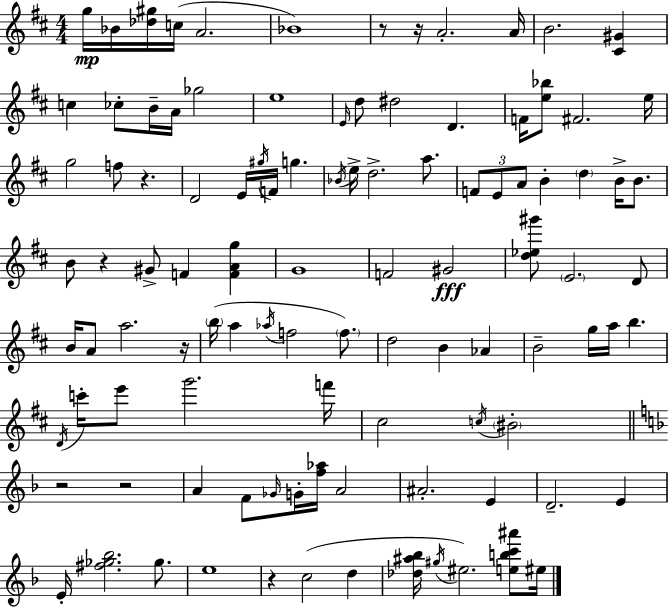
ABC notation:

X:1
T:
M:4/4
L:1/8
K:D
!mp!g/2 _B/2 [_d^g]/2 (=c/2 A6 | _B8) | z z/2 .A6 A/2 | B6 [C^G]2 |
=c2 ._c !tenuto!B/2 A/2 _g4 | e8 | {E/2} d ^d4 =D3 | =F/2 [e_b] ^F6 e/2 |
g4 =f z3 | D4 E/2 {/^g/2} =F/2 =g3 | {/_B/2} !accent!e/2 !accent!d6 a3/2 | (3=F E A .B2 d2 !accent!B/2 B3/2 |
B z2 !accent!^G =F2 [=FA=g]2 | G8 | =F4 !fff!^G4 | [d_e^g'] =E6 D |
B/2 A a6 z/2 | (b/2 a2 {/_a/2} =f4 =f3/2) | d4 B2 _A2 | !tenuto!B4 g/2 a/2 b3 |
{/D/2} .=c'/2 e' g'6 =f'/2 | c4 {/=c/2} .^B4 ||
K:F
z4 z4 | A2 F {_G/2} .=G/2 [f_a]/2 =A4 | .^A6 E2 | !tenuto!D6 E2 |
.E/2 [^f_gb]6 _g3/2 | e8 | z2 (c4 d2 | [_d^ab]/2 {/^g/2} ^e6) [=e=bc'^a'] ^e/2 |]